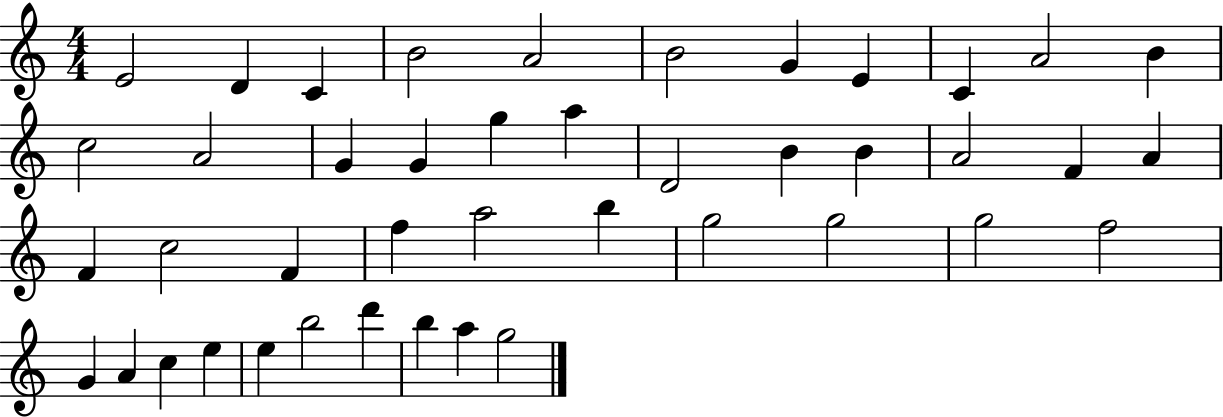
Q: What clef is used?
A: treble